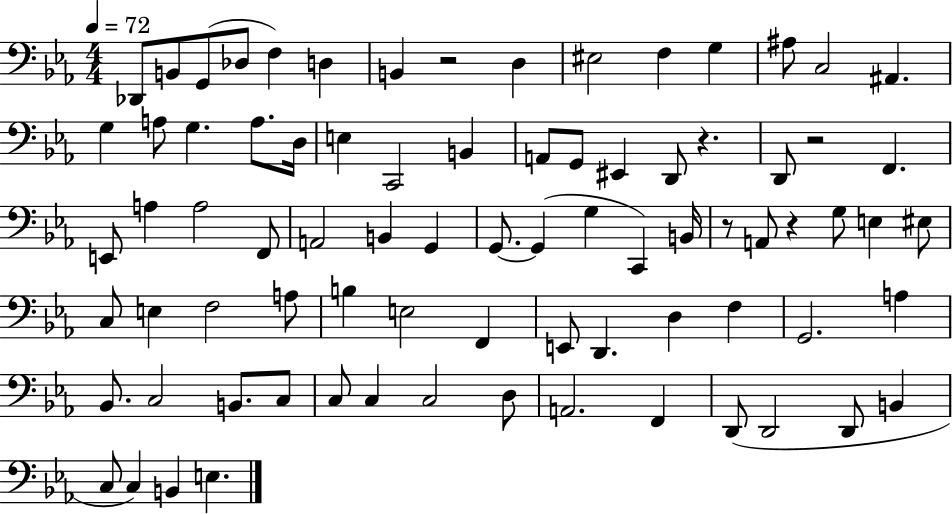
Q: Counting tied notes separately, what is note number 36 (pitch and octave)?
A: G2